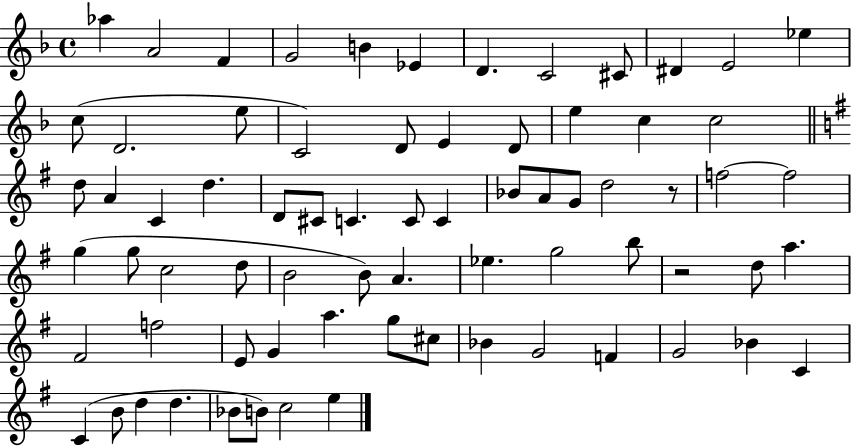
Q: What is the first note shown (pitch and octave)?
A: Ab5